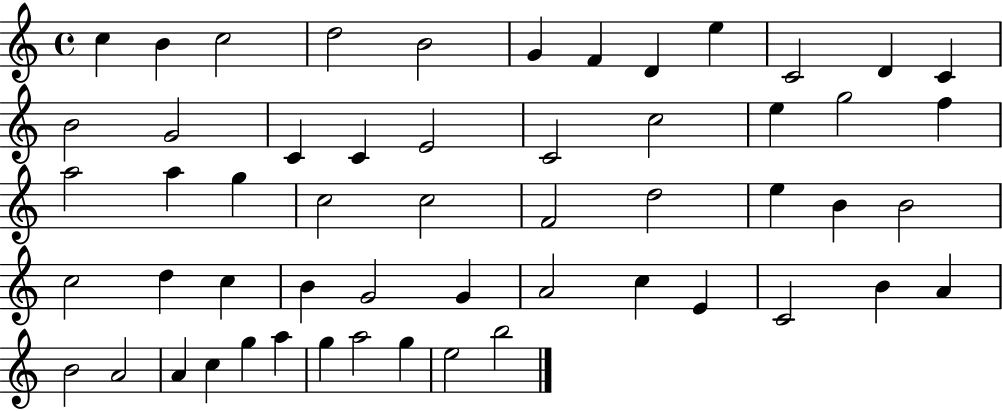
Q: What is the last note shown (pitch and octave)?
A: B5